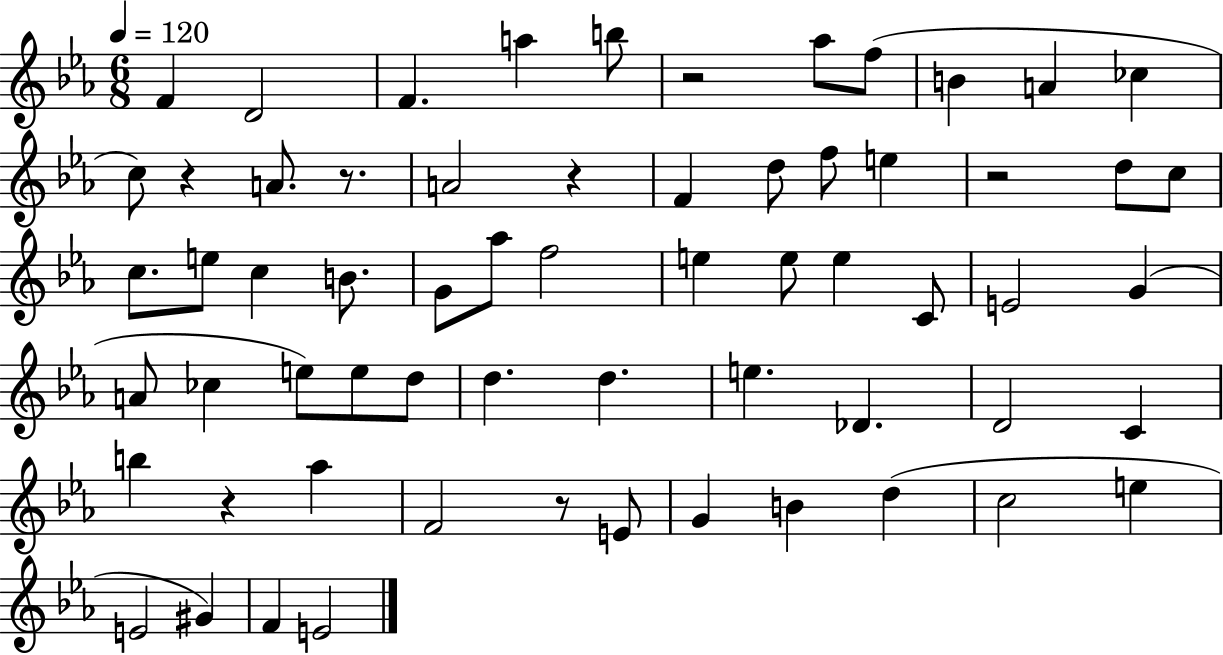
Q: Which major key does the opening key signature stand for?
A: Eb major